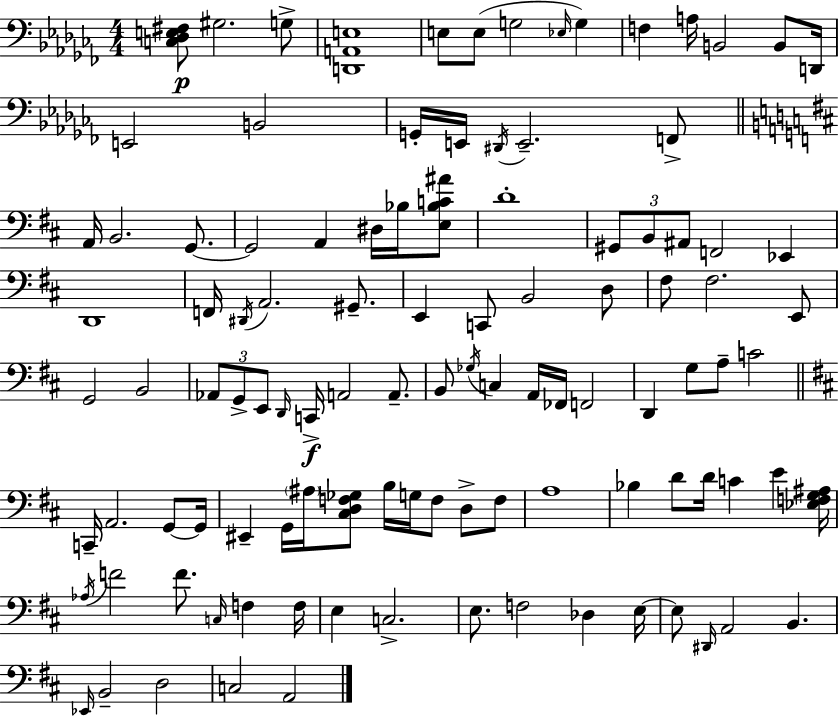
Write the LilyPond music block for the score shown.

{
  \clef bass
  \numericTimeSignature
  \time 4/4
  \key aes \minor
  <c des e fis>8\p gis2. g8-> | <d, a, e>1 | e8 e8( g2 \grace { ees16 }) g4 | f4 a16 b,2 b,8 d,16 | \break e,2 b,2 | g,16-. e,16 \acciaccatura { dis,16 } e,2.-- f,8-> | \bar "||" \break \key d \major a,16 b,2. g,8.~ | g,2 a,4 dis16 bes16 <e bes c' ais'>8 | d'1-. | \tuplet 3/2 { gis,8 b,8 ais,8 } f,2 ees,4 | \break d,1 | f,16 \acciaccatura { dis,16 } a,2. gis,8.-- | e,4 c,8 b,2 d8 | fis8 fis2. e,8 | \break g,2 b,2 | \tuplet 3/2 { aes,8 g,8-> e,8 } \grace { d,16 } c,16->\f a,2 a,8.-- | b,8 \acciaccatura { ges16 } c4 a,16 fes,16 f,2 | d,4 g8 a8-- c'2 | \break \bar "||" \break \key d \major c,16-- a,2. g,8~ g,16 | eis,4-- g,16 \parenthesize ais16 <cis d f ges>8 b16 g16 f8 d8-> f8 | a1 | bes4 d'8 d'16 c'4 e'4 <ees f g ais>16 | \break \acciaccatura { aes16 } f'2 f'8. \grace { c16 } f4 f16 | e4 c2.-> | e8. f2 des4 e16~ | e8 \grace { dis,16 } a,2 b,4. | \break \grace { ees,16 } b,2-- d2 | c2 a,2 | \bar "|."
}